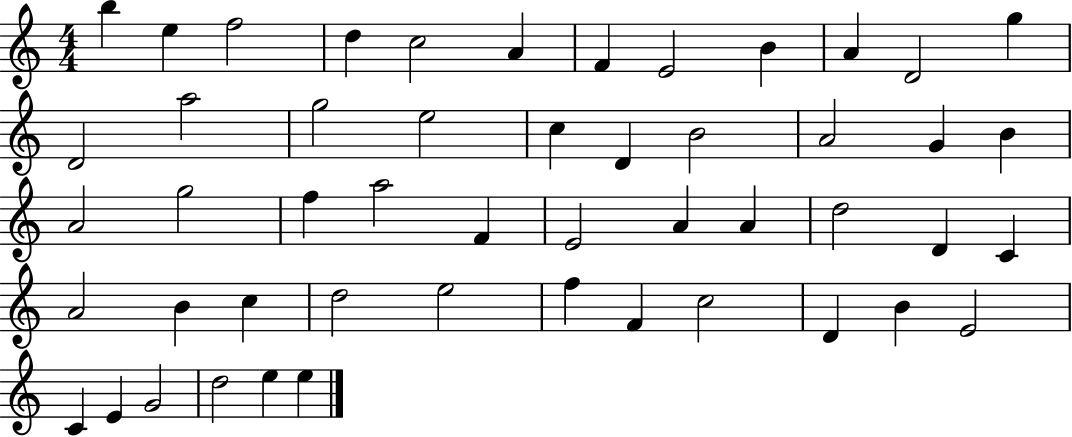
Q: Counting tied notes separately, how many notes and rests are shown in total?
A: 50